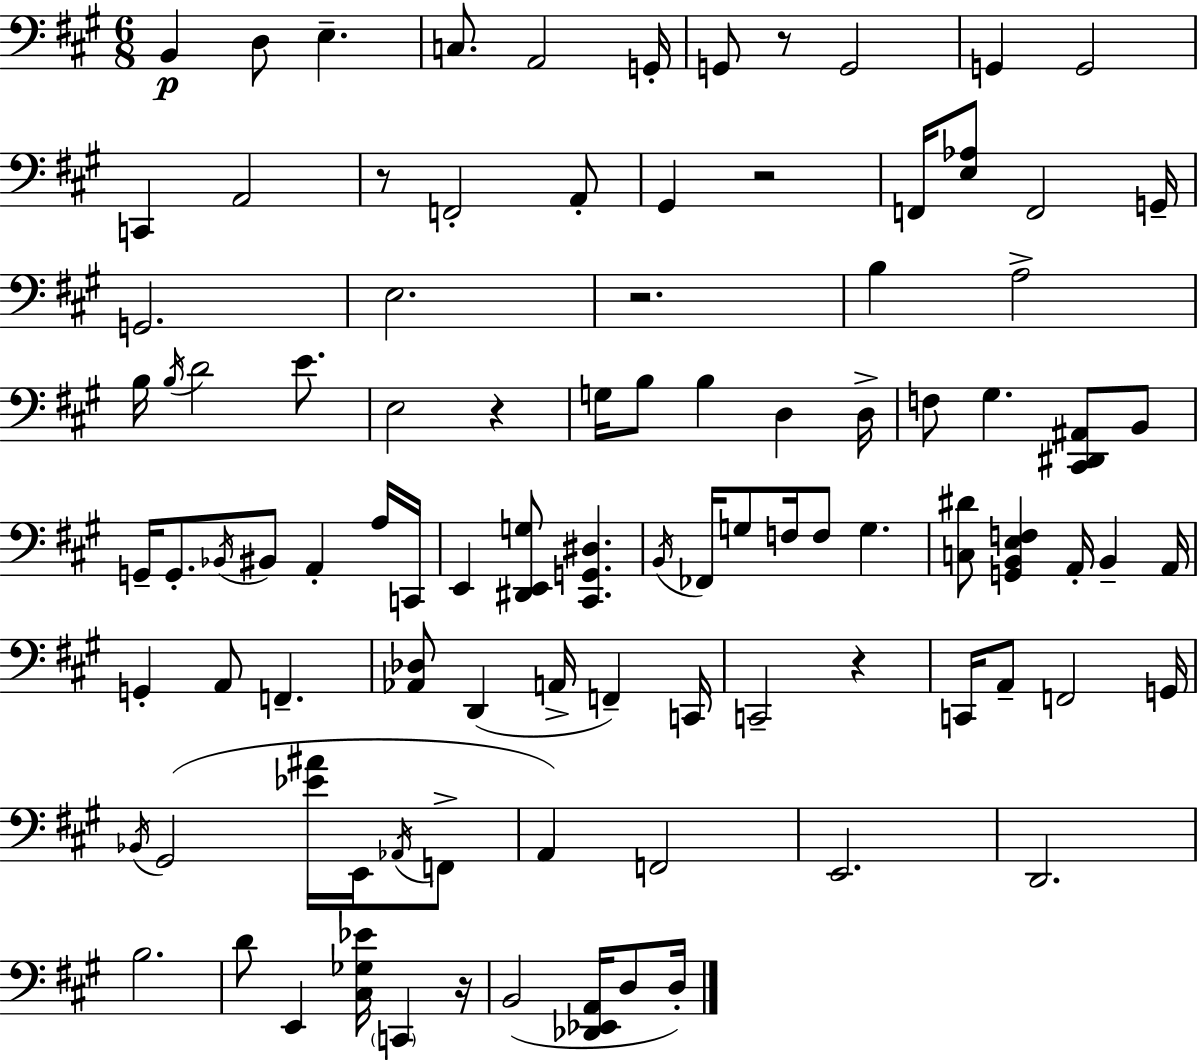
B2/q D3/e E3/q. C3/e. A2/h G2/s G2/e R/e G2/h G2/q G2/h C2/q A2/h R/e F2/h A2/e G#2/q R/h F2/s [E3,Ab3]/e F2/h G2/s G2/h. E3/h. R/h. B3/q A3/h B3/s {B3/s} D4/h E4/e. E3/h R/q G3/s B3/e B3/q D3/q D3/s F3/e G#3/q. [C#2,D#2,A#2]/e B2/e G2/s G2/e. {Bb2/s} B#2/e A2/q A3/s C2/s E2/q [D#2,E2,G3]/e [C#2,G2,D#3]/q. {B2/s} Fb2/s G3/e F3/s F3/e G3/q. [C3,D#4]/e [G2,B2,E3,F3]/q A2/s B2/q A2/s G2/q A2/e F2/q. [Ab2,Db3]/e D2/q A2/s F2/q C2/s C2/h R/q C2/s A2/e F2/h G2/s {Bb2/s} G#2/h [Eb4,A#4]/s E2/s {Ab2/s} F2/e A2/q F2/h E2/h. D2/h. B3/h. D4/e E2/q [C#3,Gb3,Eb4]/s C2/q R/s B2/h [Db2,Eb2,A2]/s D3/e D3/s